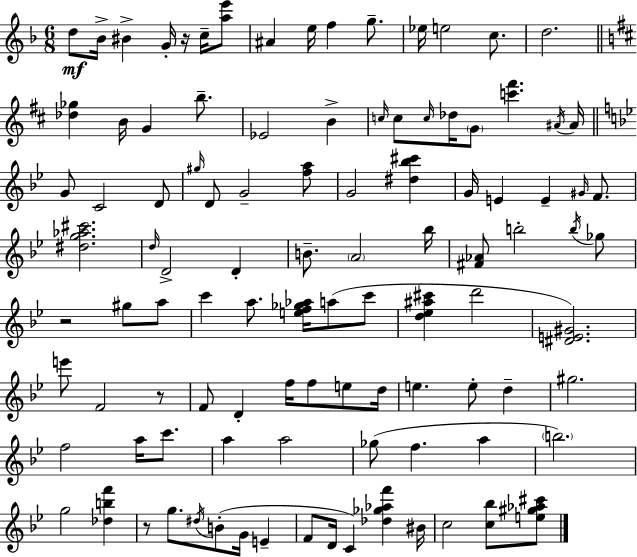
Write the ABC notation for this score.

X:1
T:
M:6/8
L:1/8
K:Dm
!mf!d !accent!B/2 !accent!^B2 .G/2 z/2 !tenuto!c/2 [ae'] | ^A2 e/2 f2 !tenuto!g3/2 | _e/2 =e4 c3/2 | d6 ||
K:D
[_d_g]2 B/2 =G2 !tenuto!b3/2 | _E4 !accent!B2 | {=c/2} =c {=c/2} _d/2 G [=c'f']3 {/^A/2} ^A/2 ||
K:Bb
G C4 D | {^g/2} D !tenuto!=G4 [fa] | G4 [^db^c']2 | G/2 =E2 !tenuto!=E2 {^G/2} F3/2 |
[^dg_a^c']6 | {d/2} !accent!D4 .D2 | !tenuto!=B3/2 A4 _b/2 | [^F_A] .=b4 {/=b/2} _g |
z4 ^g a | c'2 a3/2 [=ef_g_a]/2 (=a c' | [de^a^c']2 d'4 | [^D=E^G]6) |
=e' F4 z | F .D2 f/2 f =e d/2 | =e3 .=e !tenuto!d2 | ^g6 |
f4 a/2 c'3/2 | a2 a4 | (_g f3 a2 | =b6) |
g4 [_d=bf']2 | z g3/2 {/^d/2} (.=B G/2 !tenuto!=E2 | F D/2 C2) [_d_g_af']2 ^B/2 | c4 [cb] [=e^g_a^c'] |]